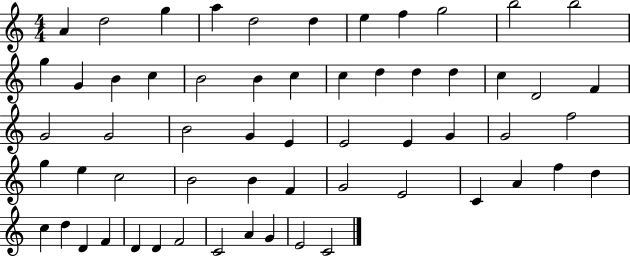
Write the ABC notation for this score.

X:1
T:
M:4/4
L:1/8
K:C
A2 d4 g2 | a2 d4 d2 | e2 f2 g4 | b4 b4 |
g2 G2 B2 c2 | B4 B2 c2 | c2 d2 d2 d2 | c2 D4 F2 |
G4 G4 | B4 G2 E2 | E4 E2 G2 | G4 f4 |
g2 e2 c4 | B4 B2 F2 | G4 E4 | C2 A2 f2 d2 |
c2 d2 D2 F2 | D2 D2 F4 | C4 A2 G2 | E4 C4 |]